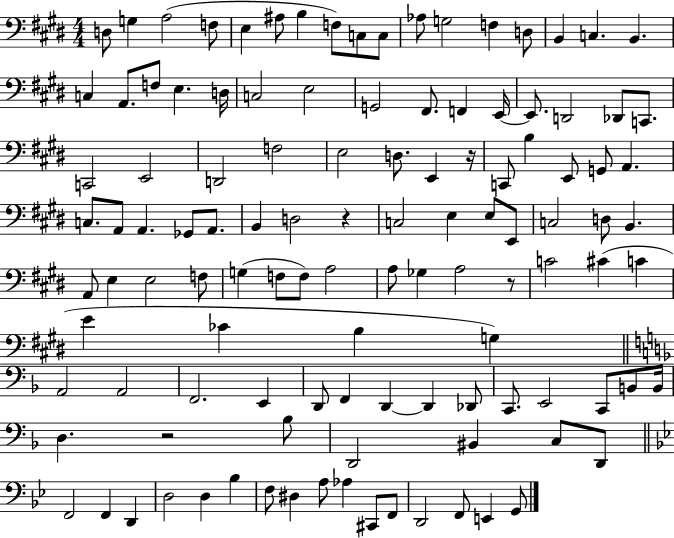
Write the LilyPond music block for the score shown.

{
  \clef bass
  \numericTimeSignature
  \time 4/4
  \key e \major
  d8 g4 a2( f8 | e4 ais8 b4 f8) c8 c8 | aes8 g2 f4 d8 | b,4 c4. b,4. | \break c4 a,8. f8 e4. d16 | c2 e2 | g,2 fis,8. f,4 e,16~ | e,8. d,2 des,8 c,8. | \break c,2 e,2 | d,2 f2 | e2 d8. e,4 r16 | c,8 b4 e,8 g,8 a,4. | \break c8. a,8 a,4. ges,8 a,8. | b,4 d2 r4 | c2 e4 e8 e,8 | c2 d8 b,4. | \break a,8 e4 e2 f8 | g4( f8 f8) a2 | a8 ges4 a2 r8 | c'2 cis'4( c'4 | \break e'4 ces'4 b4 g4) | \bar "||" \break \key d \minor a,2 a,2 | f,2. e,4 | d,8 f,4 d,4~ d,4 des,8 | c,8. e,2 c,8 b,8 b,16 | \break d4. r2 bes8 | d,2 bis,4 c8 d,8 | \bar "||" \break \key bes \major f,2 f,4 d,4 | d2 d4 bes4 | f8 dis4 a8 aes4 cis,8 f,8 | d,2 f,8 e,4 g,8 | \break \bar "|."
}